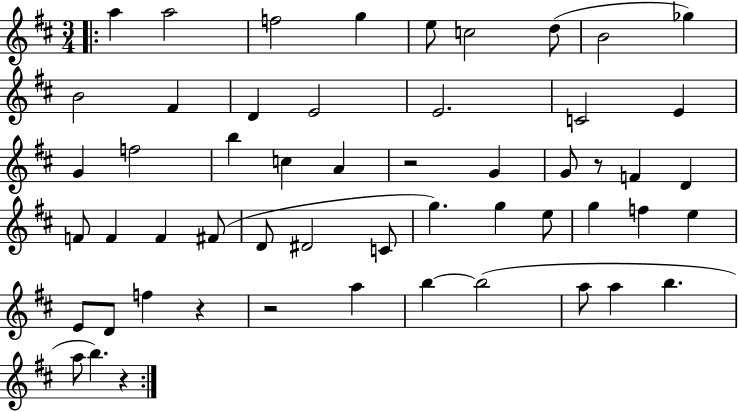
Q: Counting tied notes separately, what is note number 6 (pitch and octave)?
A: C5